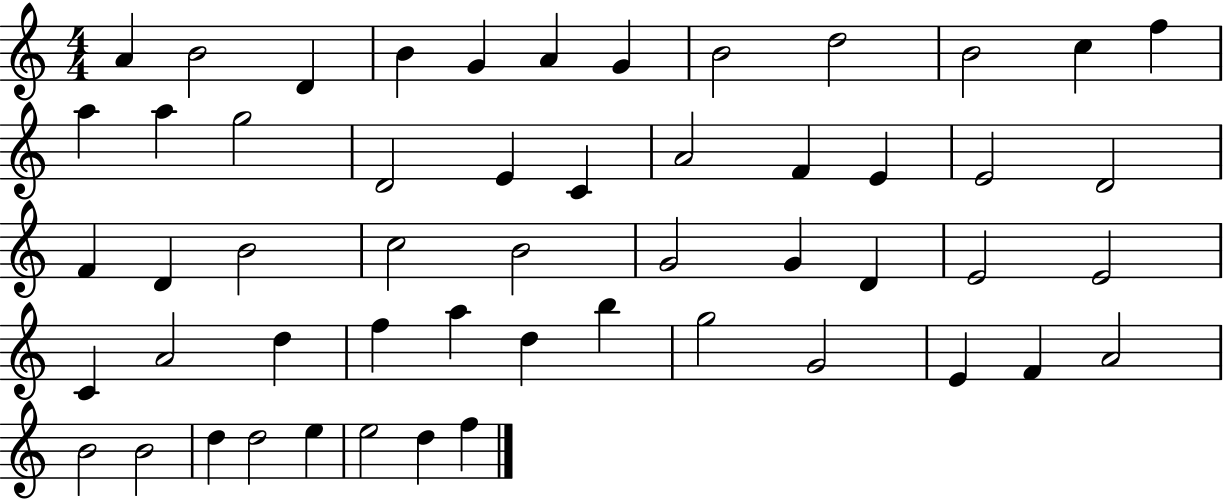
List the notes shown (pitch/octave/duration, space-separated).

A4/q B4/h D4/q B4/q G4/q A4/q G4/q B4/h D5/h B4/h C5/q F5/q A5/q A5/q G5/h D4/h E4/q C4/q A4/h F4/q E4/q E4/h D4/h F4/q D4/q B4/h C5/h B4/h G4/h G4/q D4/q E4/h E4/h C4/q A4/h D5/q F5/q A5/q D5/q B5/q G5/h G4/h E4/q F4/q A4/h B4/h B4/h D5/q D5/h E5/q E5/h D5/q F5/q